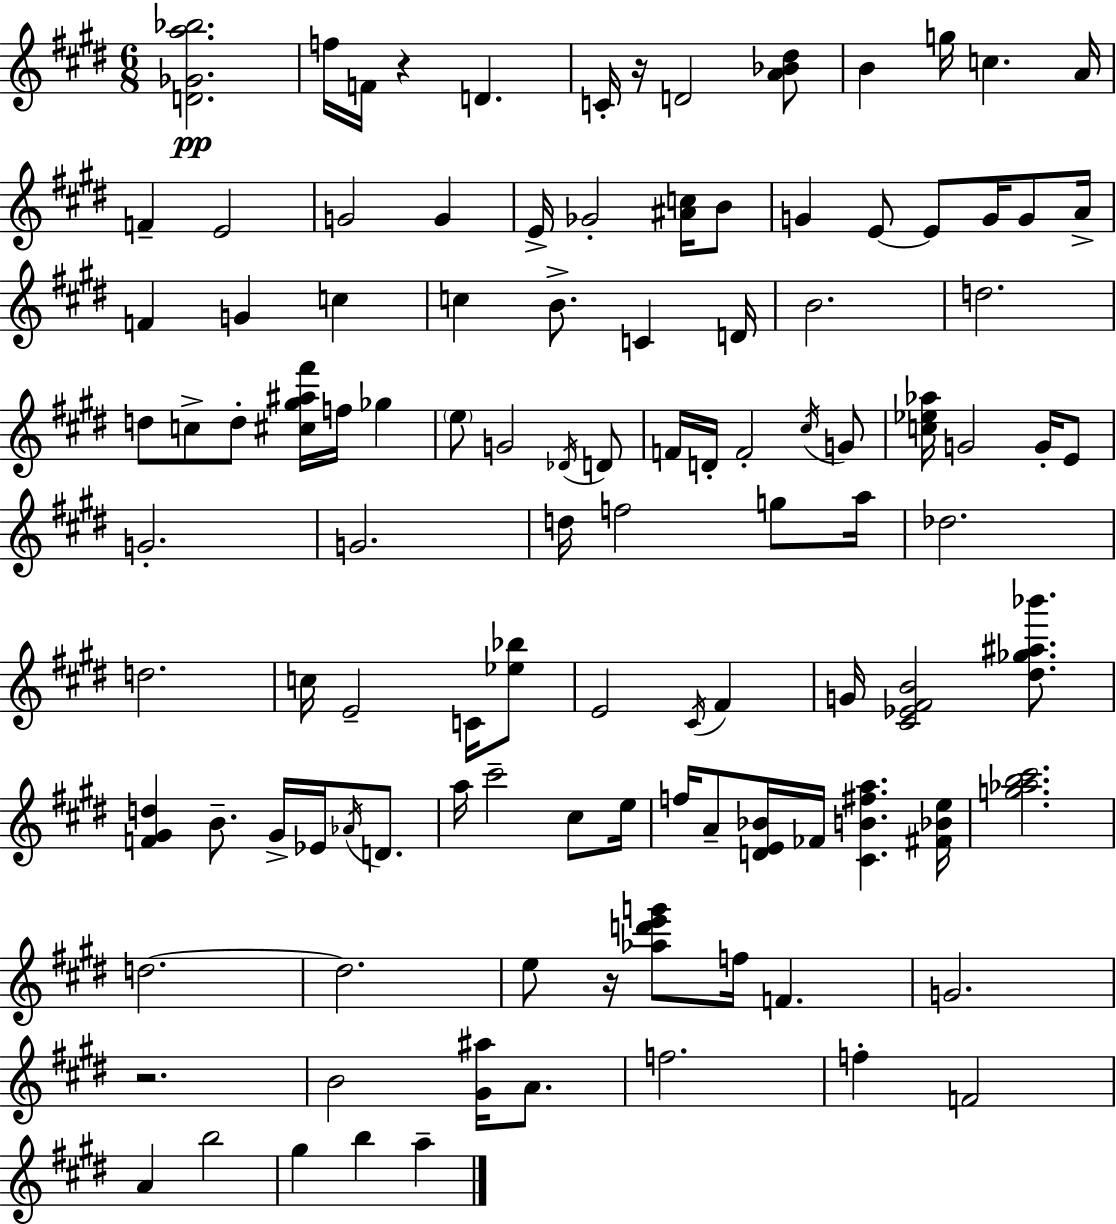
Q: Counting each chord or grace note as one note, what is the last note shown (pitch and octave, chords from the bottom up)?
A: A5